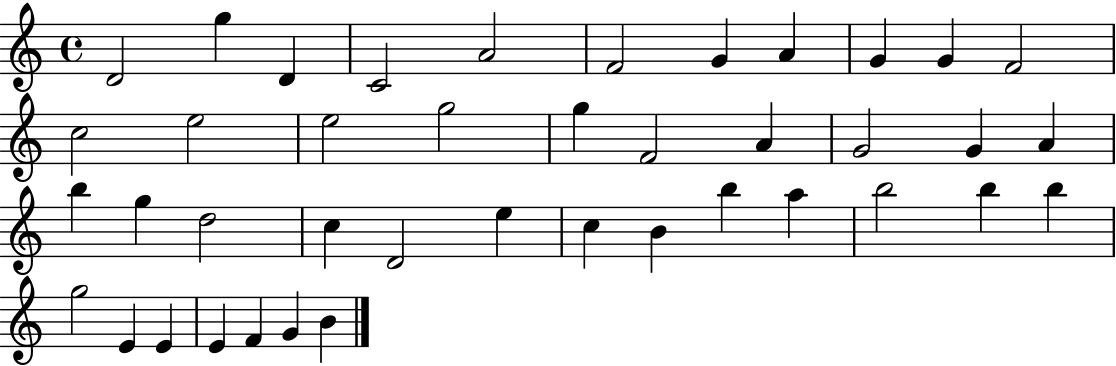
{
  \clef treble
  \time 4/4
  \defaultTimeSignature
  \key c \major
  d'2 g''4 d'4 | c'2 a'2 | f'2 g'4 a'4 | g'4 g'4 f'2 | \break c''2 e''2 | e''2 g''2 | g''4 f'2 a'4 | g'2 g'4 a'4 | \break b''4 g''4 d''2 | c''4 d'2 e''4 | c''4 b'4 b''4 a''4 | b''2 b''4 b''4 | \break g''2 e'4 e'4 | e'4 f'4 g'4 b'4 | \bar "|."
}